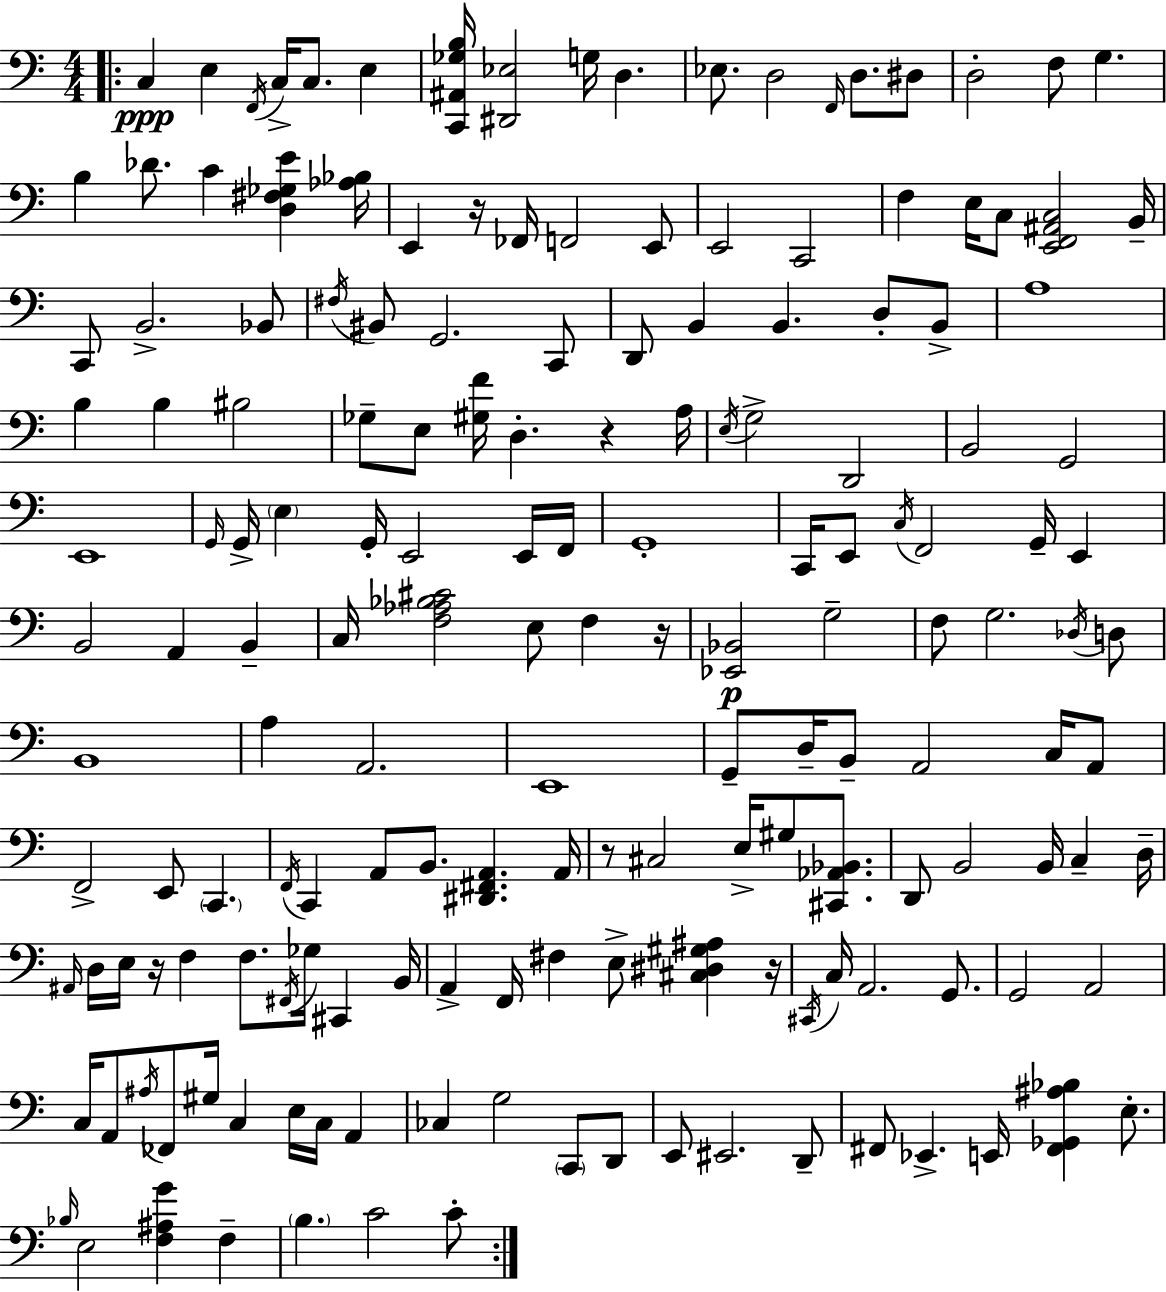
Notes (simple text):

C3/q E3/q {F2/s} C3/s C3/e. E3/q [C2,A#2,Gb3,B3]/s [D#2,Eb3]/h G3/s D3/q. Eb3/e. D3/h {F2/s} D3/e. D#3/e D3/h F3/e G3/q. B3/q Db4/e. C4/q [D3,F#3,Gb3,E4]/q [Ab3,Bb3]/s E2/q R/s Fb2/s F2/h E2/e E2/h C2/h F3/q E3/s C3/e [E2,F2,A#2,C3]/h B2/s C2/e B2/h. Bb2/e {F#3/s} B#2/e G2/h. C2/e D2/e B2/q B2/q. D3/e B2/e A3/w B3/q B3/q B#3/h Gb3/e E3/e [G#3,F4]/s D3/q. R/q A3/s {E3/s} G3/h D2/h B2/h G2/h E2/w {G2/s} G2/s E3/q G2/s E2/h E2/s F2/s G2/w C2/s E2/e {C3/s} F2/h G2/s E2/q B2/h A2/q B2/q C3/s [F3,Ab3,Bb3,C#4]/h E3/e F3/q R/s [Eb2,Bb2]/h G3/h F3/e G3/h. {Db3/s} D3/e B2/w A3/q A2/h. E2/w G2/e D3/s B2/e A2/h C3/s A2/e F2/h E2/e C2/q. {F2/s} C2/q A2/e B2/e. [D#2,F#2,A2]/q. A2/s R/e C#3/h E3/s G#3/e [C#2,Ab2,Bb2]/e. D2/e B2/h B2/s C3/q D3/s {A#2/s} D3/s E3/s R/s F3/q F3/e. {F#2/s} Gb3/s C#2/q B2/s A2/q F2/s F#3/q E3/e [C#3,D#3,G#3,A#3]/q R/s {C#2/s} C3/s A2/h. G2/e. G2/h A2/h C3/s A2/e {A#3/s} Fb2/e G#3/s C3/q E3/s C3/s A2/q Cb3/q G3/h C2/e D2/e E2/e E#2/h. D2/e F#2/e Eb2/q. E2/s [F#2,Gb2,A#3,Bb3]/q E3/e. {Bb3/s} E3/h [F3,A#3,G4]/q F3/q B3/q. C4/h C4/e